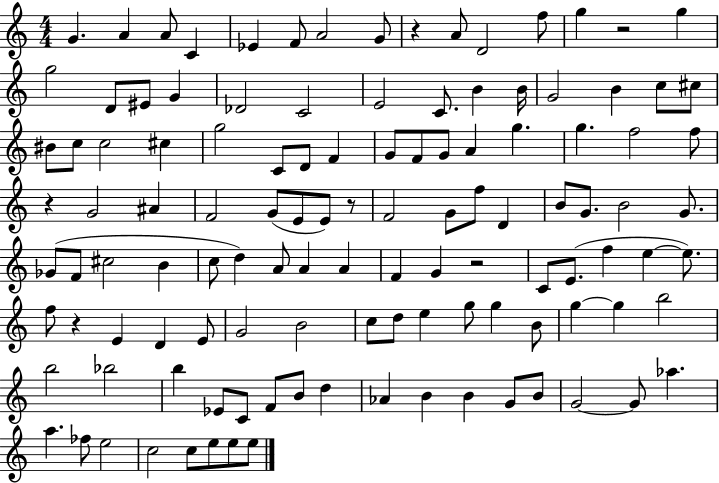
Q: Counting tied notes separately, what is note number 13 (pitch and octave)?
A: G5